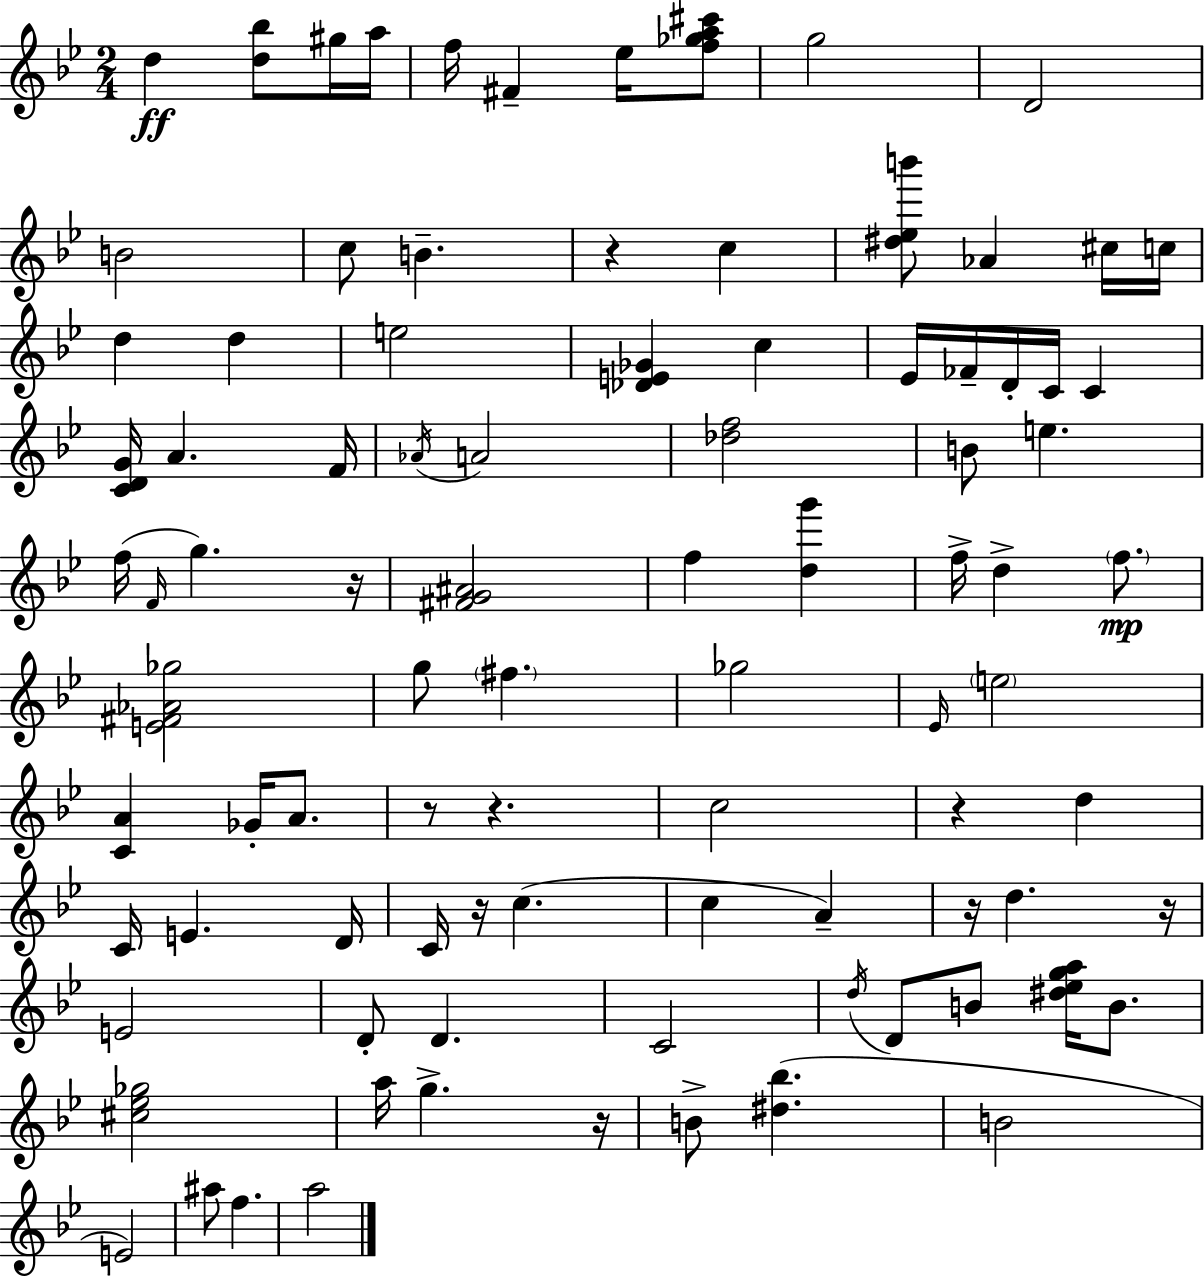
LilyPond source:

{
  \clef treble
  \numericTimeSignature
  \time 2/4
  \key g \minor
  d''4\ff <d'' bes''>8 gis''16 a''16 | f''16 fis'4-- ees''16 <f'' ges'' a'' cis'''>8 | g''2 | d'2 | \break b'2 | c''8 b'4.-- | r4 c''4 | <dis'' ees'' b'''>8 aes'4 cis''16 c''16 | \break d''4 d''4 | e''2 | <des' e' ges'>4 c''4 | ees'16 fes'16-- d'16-. c'16 c'4 | \break <c' d' g'>16 a'4. f'16 | \acciaccatura { aes'16 } a'2 | <des'' f''>2 | b'8 e''4. | \break f''16( \grace { f'16 } g''4.) r16 | <fis' g' ais'>2 | f''4 <d'' g'''>4 | f''16-> d''4-> \parenthesize f''8.\mp | \break <e' fis' aes' ges''>2 | g''8 \parenthesize fis''4. | ges''2 | \grace { ees'16 } \parenthesize e''2 | \break <c' a'>4 ges'16-. a'8. | r8 r4. | c''2 | r4 d''4 | \break c'16 e'4. d'16 | c'16 r16 c''4.( | c''4 a'4--) | r16 d''4. r16 | \break e'2 | d'8-. d'4. | c'2 | \acciaccatura { d''16 } d'8 b'8 <dis'' ees'' g'' a''>16 b'8. | \break <cis'' ees'' ges''>2 | a''16 g''4.-> r16 | b'8-> <dis'' bes''>4.( | b'2 | \break e'2) | ais''8 f''4. | a''2 | \bar "|."
}